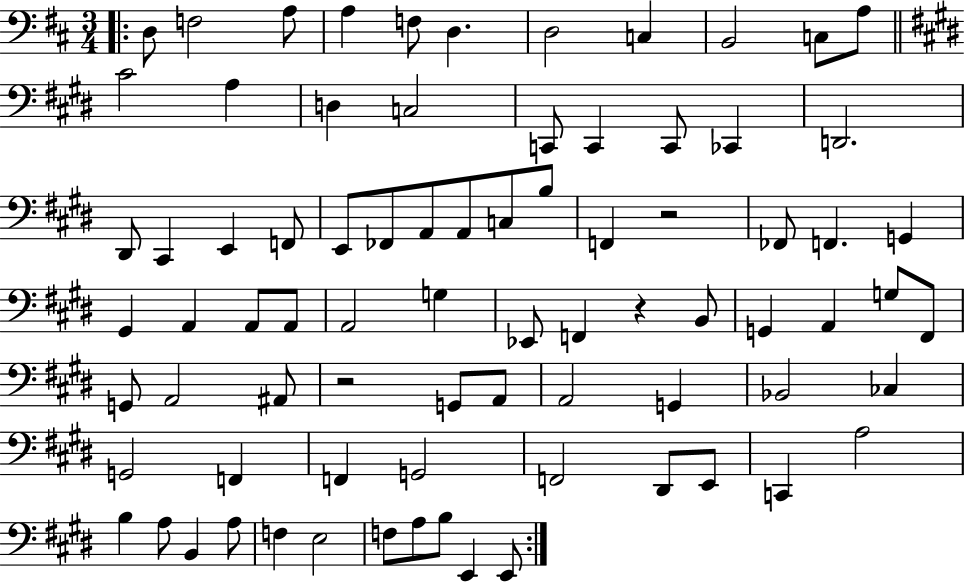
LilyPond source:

{
  \clef bass
  \numericTimeSignature
  \time 3/4
  \key d \major
  \repeat volta 2 { \bar ".|:" d8 f2 a8 | a4 f8 d4. | d2 c4 | b,2 c8 a8 | \break \bar "||" \break \key e \major cis'2 a4 | d4 c2 | c,8 c,4 c,8 ces,4 | d,2. | \break dis,8 cis,4 e,4 f,8 | e,8 fes,8 a,8 a,8 c8 b8 | f,4 r2 | fes,8 f,4. g,4 | \break gis,4 a,4 a,8 a,8 | a,2 g4 | ees,8 f,4 r4 b,8 | g,4 a,4 g8 fis,8 | \break g,8 a,2 ais,8 | r2 g,8 a,8 | a,2 g,4 | bes,2 ces4 | \break g,2 f,4 | f,4 g,2 | f,2 dis,8 e,8 | c,4 a2 | \break b4 a8 b,4 a8 | f4 e2 | f8 a8 b8 e,4 e,8 | }
}